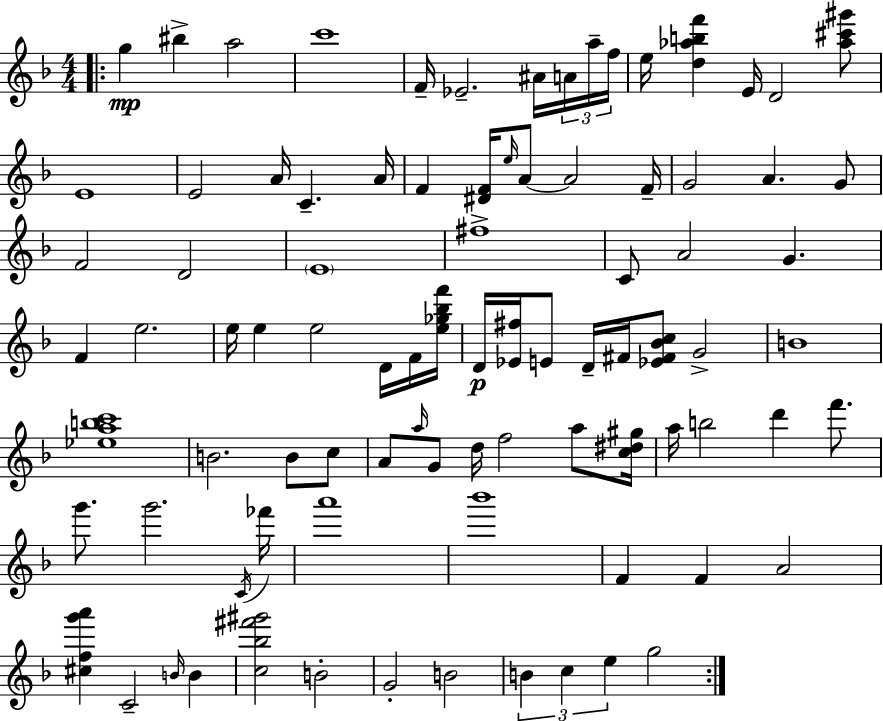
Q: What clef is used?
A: treble